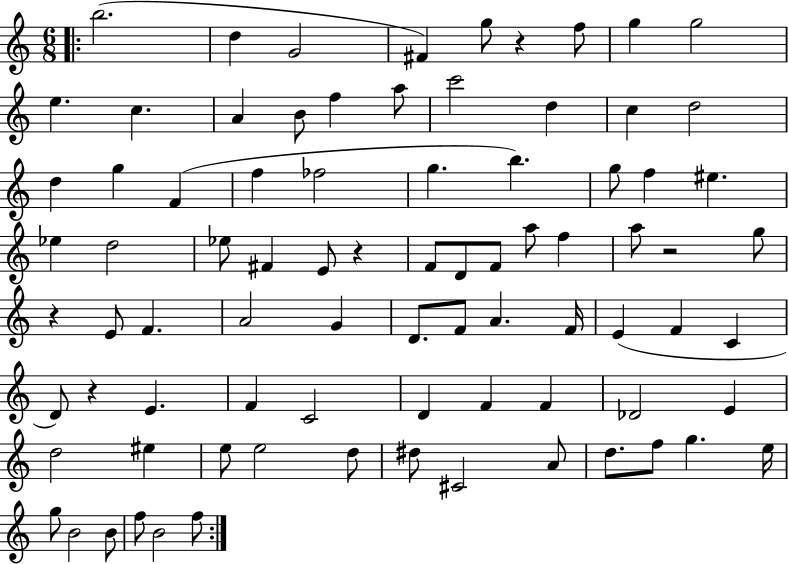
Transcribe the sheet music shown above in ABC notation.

X:1
T:
M:6/8
L:1/8
K:C
|: (b6 | d2 G4 | ^F2) g z2 =f | g2 g4 |
e3 c3 | A2 B f2 a | c'4 d2 | c2 d4 |
d2 g2 (F2 | f2 _f4 | g3 b3) | g f2 ^e3 |
_e2 d4 | _e ^F2 =E z2 | F D F a f2 | a z4 g |
z2 E F3 | A4 G2 | D3/2 F A3 F/2 | (E2 F2 C2 |
D) z2 E3 | F2 C4 | D2 F2 F2 | _D4 E2 |
d4 ^e2 | e e4 d | ^d ^C4 A | d3/2 f g3 e/2 |
g B4 B | f B4 f :|